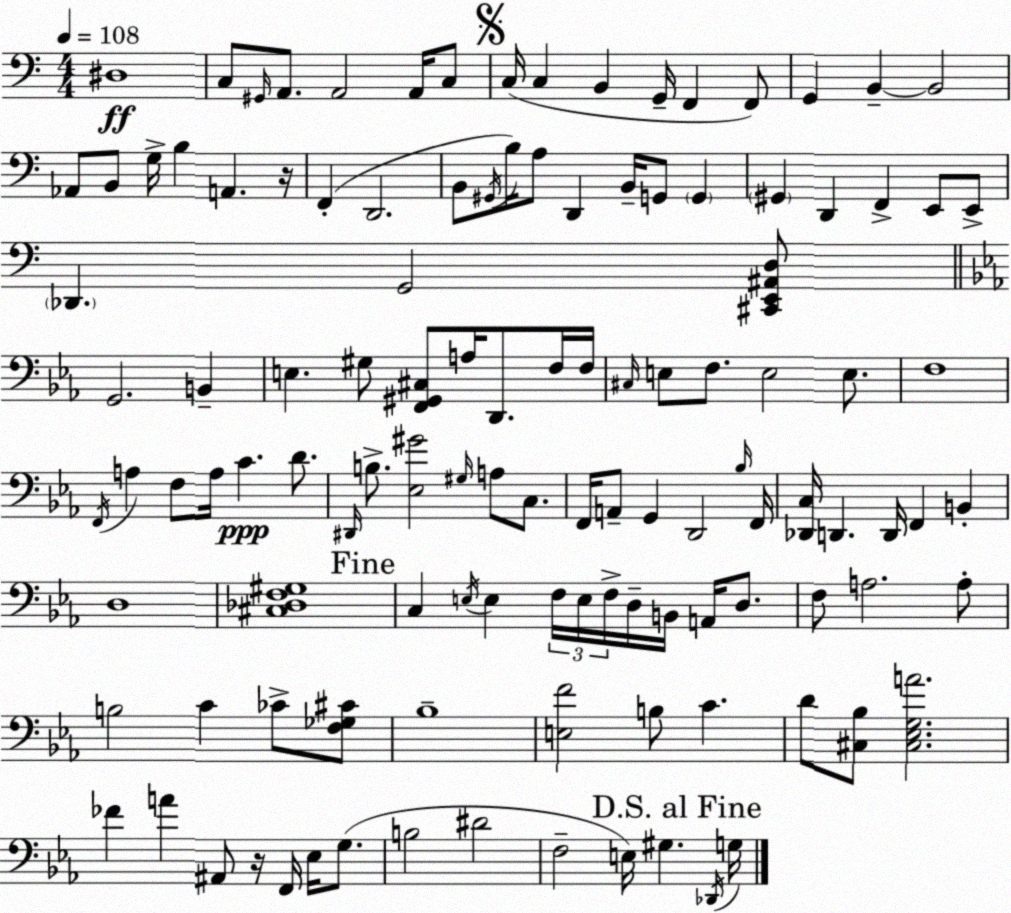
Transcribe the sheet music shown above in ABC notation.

X:1
T:
M:4/4
L:1/8
Q:1/4=108
K:Am clef=bass
!ff!^D,8 | C, {^G,,/2} A,,3/2 A,,4 A,,/2 C, !segno!| (C,/2 C,2 B,,2 !tenuto!G,,/2 F,,2 F,,) | G,,2 !tenuto!B,,2- B,,4 |
_A,, B,, !accent!G,/2 B,2 =A,,3 z/2 | (.F,,2 D,,6 | B,, {/^G,,/2} B,/2) A, D,,2 !tenuto!B,,/2 =G,, =G,,2 | ^G,,2 D,,2 !accent!F,,2 E,, !accent!E,, |
_D,,3 G,,4 [^C,,E,,^A,,=D,] ||
K:Cm clef=bass
G,,6 !tenuto!=B,,2 | =E,3 ^G, [F,,^G,,^C,] =A,/2 D,,3/2 F,/2 F,/2 | {^C,/2} =E, F,3/2 =E,4 =E,3/2 | F,8 |
{/F,,/2} =A,2 F, =A,/2 !ppp!C3 D3/2 | {^D,,/2} !accent!=B,3/2 [E,^G]4 {^G,/2} =A, C,3/2 | F,,/2 !tenuto!=A,, G,,2 D,,4 {B,/2} F,,/2 | [_D,,C,]/2 =D,,3 =D,,/2 F,,2 .=B,,2 |
D,8 | [^C,_D,F,^G,]8 "^Fine"| C,2 {/=E,/2} =E,2 (3F,/2 =E,/2 !accent!F,/2 !tenuto!D,/2 =B,,/2 =A,,/2 D,3/2 | F, =A,6 .=A, |
=B,4 C2 !accent!_C [F,_G,^C] | !tenuto!B,8 | [=E,F]4 =B, C3 | D [^C,B,] [^C,E,G,=A]6 |
_F2 =A2 ^A,, z/2 =F,,/2 E,/2 (G,3/2 | =B,4 ^D4 | !tenuto!F,4 =E,/2) ^G,3 {/_D,,/2} =G,/2 "^D.S. al Fine"|]